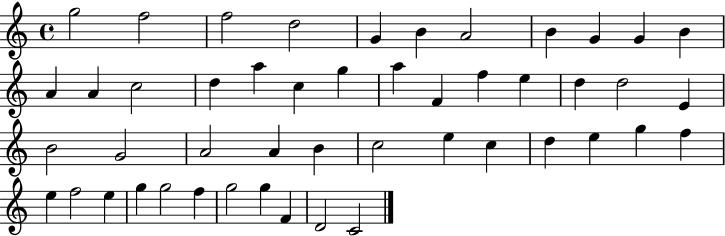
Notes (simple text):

G5/h F5/h F5/h D5/h G4/q B4/q A4/h B4/q G4/q G4/q B4/q A4/q A4/q C5/h D5/q A5/q C5/q G5/q A5/q F4/q F5/q E5/q D5/q D5/h E4/q B4/h G4/h A4/h A4/q B4/q C5/h E5/q C5/q D5/q E5/q G5/q F5/q E5/q F5/h E5/q G5/q G5/h F5/q G5/h G5/q F4/q D4/h C4/h